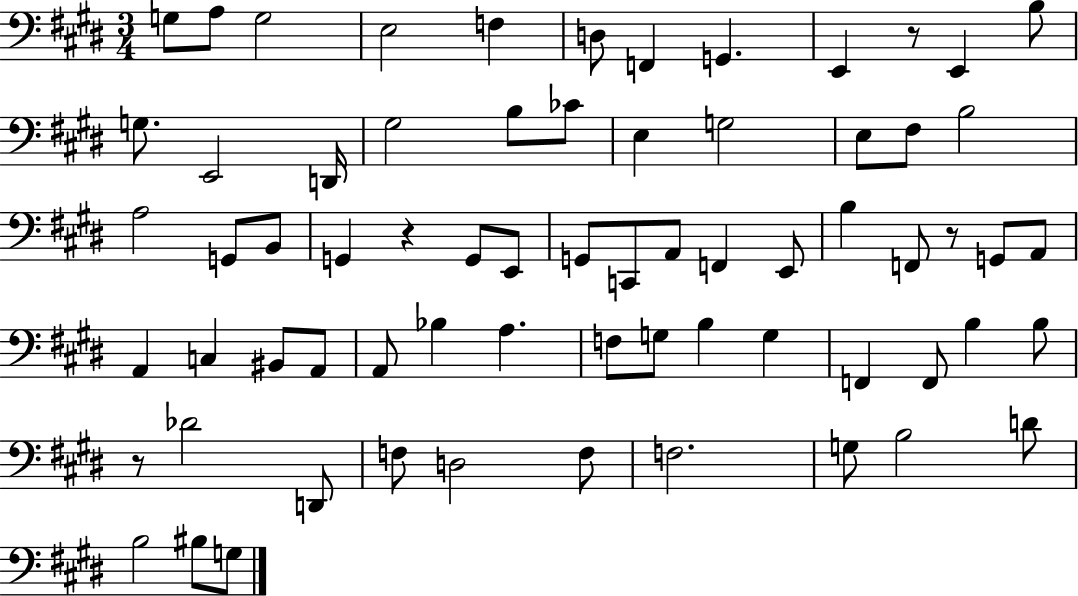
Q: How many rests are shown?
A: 4